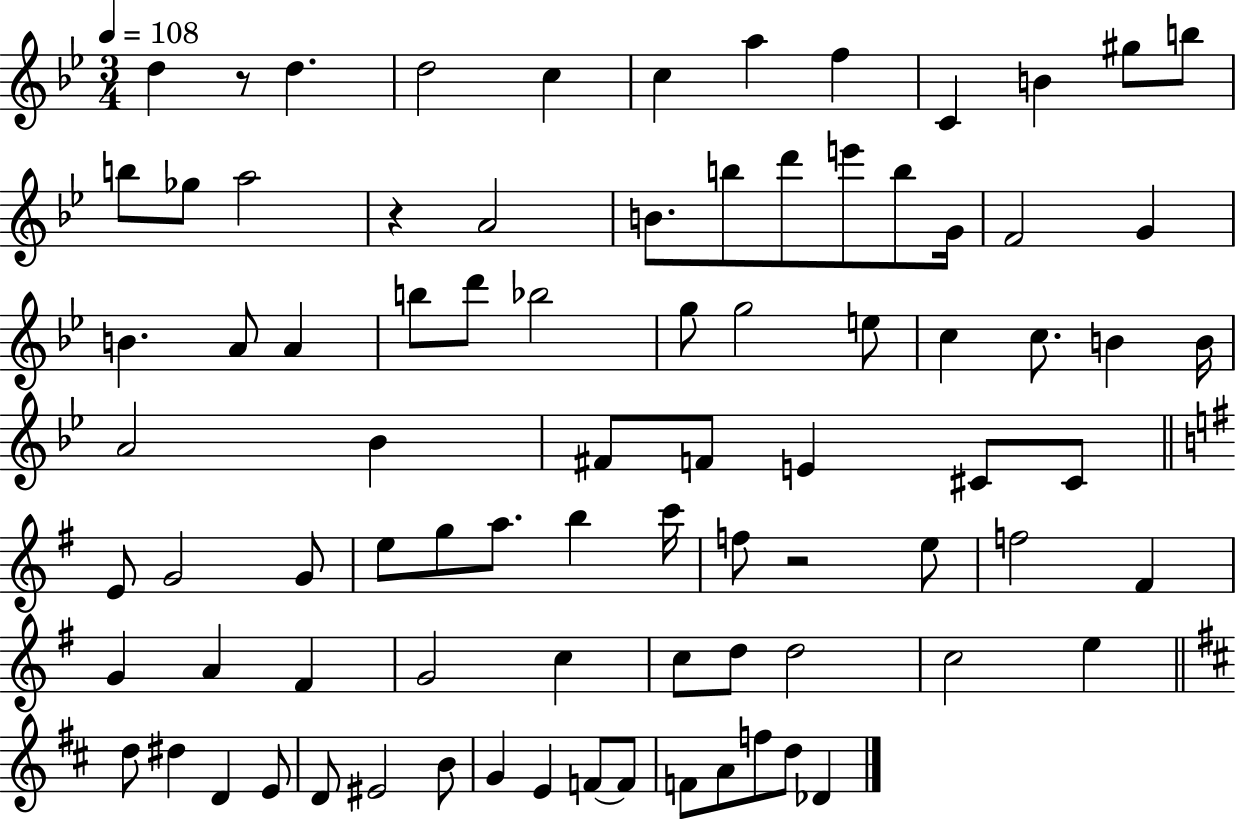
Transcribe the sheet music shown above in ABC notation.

X:1
T:
M:3/4
L:1/8
Q:1/4=108
K:Bb
d2 z d3 | d4 c2 | c2 a2 f2 | C2 =B2 ^g =b |
=b _g a4 | z2 A4 | =B3/2 =b d' =e' =b G/2 | F4 G2 |
=B3 A A2 | =b d' _b4 | g g4 =e | c2 c3/2 =B2 =B/2 |
A4 B2 | ^F =F =E2 ^C ^C ||
K:Em
E G4 G | e g a3/2 b2 c'/2 | =f z4 e | =f4 ^F2 |
G2 A2 F2 | G4 c2 | c d d4 | c4 e2 ||
K:D
d ^d2 =D2 E | D ^E4 B | G2 E2 =F- =F | =F A =f d _D2 |]